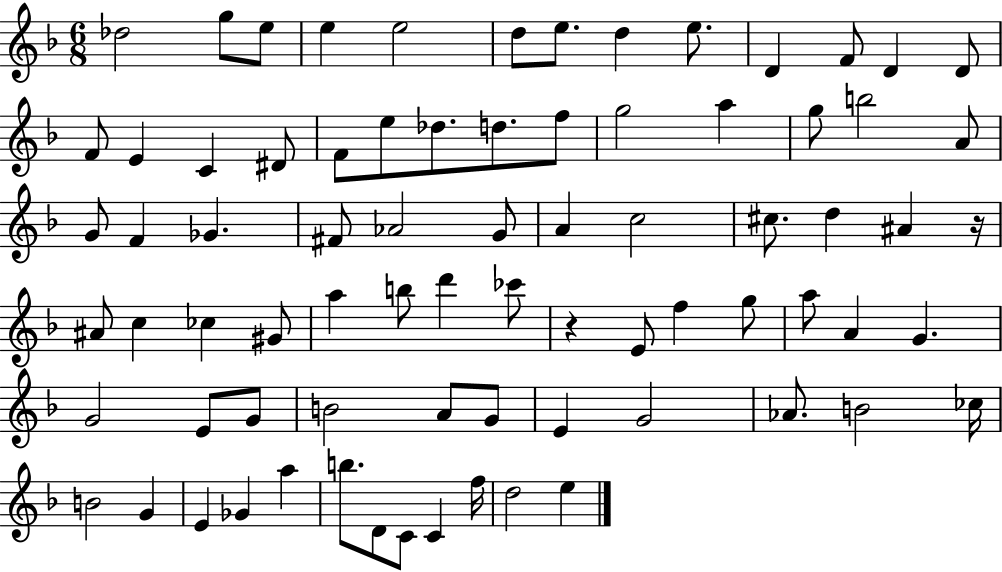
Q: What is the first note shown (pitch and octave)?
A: Db5